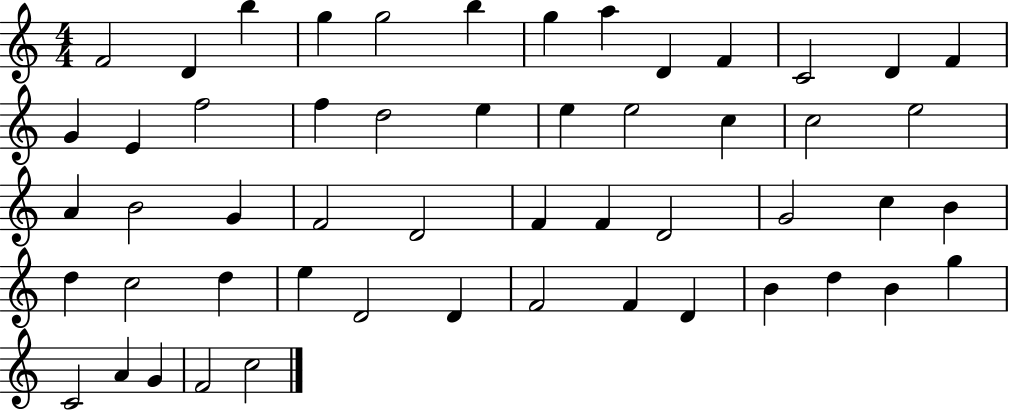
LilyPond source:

{
  \clef treble
  \numericTimeSignature
  \time 4/4
  \key c \major
  f'2 d'4 b''4 | g''4 g''2 b''4 | g''4 a''4 d'4 f'4 | c'2 d'4 f'4 | \break g'4 e'4 f''2 | f''4 d''2 e''4 | e''4 e''2 c''4 | c''2 e''2 | \break a'4 b'2 g'4 | f'2 d'2 | f'4 f'4 d'2 | g'2 c''4 b'4 | \break d''4 c''2 d''4 | e''4 d'2 d'4 | f'2 f'4 d'4 | b'4 d''4 b'4 g''4 | \break c'2 a'4 g'4 | f'2 c''2 | \bar "|."
}